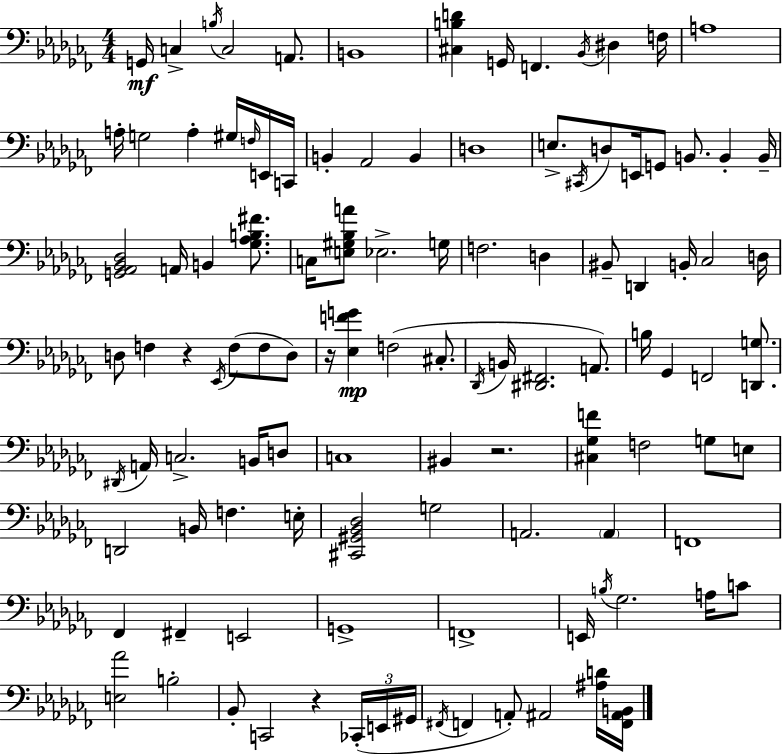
G2/s C3/q {B3/s} C3/h A2/e. B2/w [C#3,B3,D4]/q G2/s F2/q. {Bb2/s} D#3/q F3/s A3/w A3/s G3/h A3/q G#3/s {F3/s} E2/s C2/s B2/q Ab2/h B2/q D3/w E3/e. {C#2/s} D3/e E2/s G2/e B2/e. B2/q B2/s [G2,Ab2,Bb2,Db3]/h A2/s B2/q [Gb3,Ab3,B3,F#4]/e. C3/s [E3,G#3,Bb3,A4]/e Eb3/h. G3/s F3/h. D3/q B#2/e D2/q B2/s Cb3/h D3/s D3/e F3/q R/q {Eb2/s} F3/e F3/e D3/e R/s [Eb3,F4,G4]/q F3/h C#3/e. {Db2/s} B2/s [D#2,F#2]/h. A2/e. B3/s Gb2/q F2/h [D2,G3]/e. {D#2/s} A2/s C3/h. B2/s D3/e C3/w B#2/q R/h. [C#3,Gb3,F4]/q F3/h G3/e E3/e D2/h B2/s F3/q. E3/s [C#2,G#2,Bb2,Db3]/h G3/h A2/h. A2/q F2/w Fb2/q F#2/q E2/h G2/w F2/w E2/s {B3/s} Gb3/h. A3/s C4/e [E3,Ab4]/h B3/h Bb2/e C2/h R/q 3(Cb2/s E2/s G#2/s) {F#2/s} F2/q A2/e A#2/h [A#3,D4]/s [F2,A#2,B2]/s